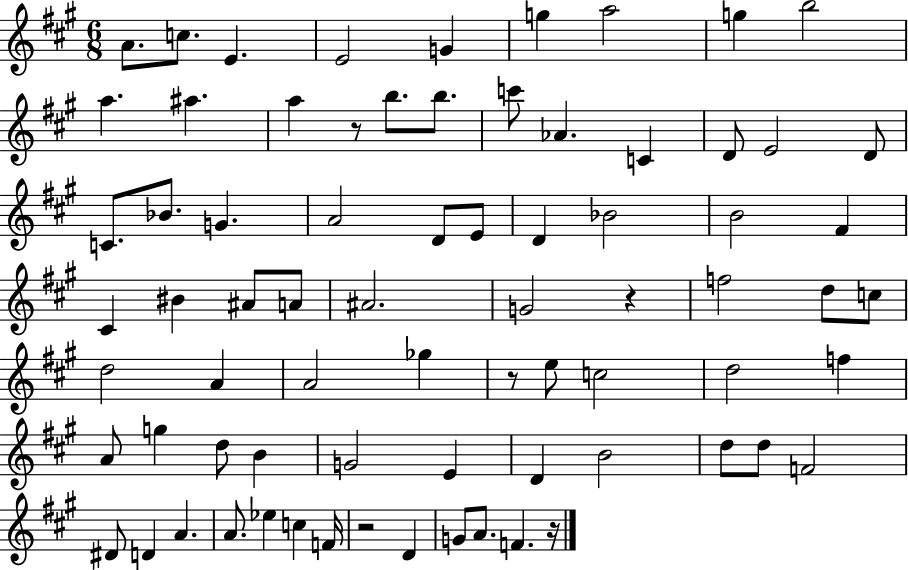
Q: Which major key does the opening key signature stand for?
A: A major